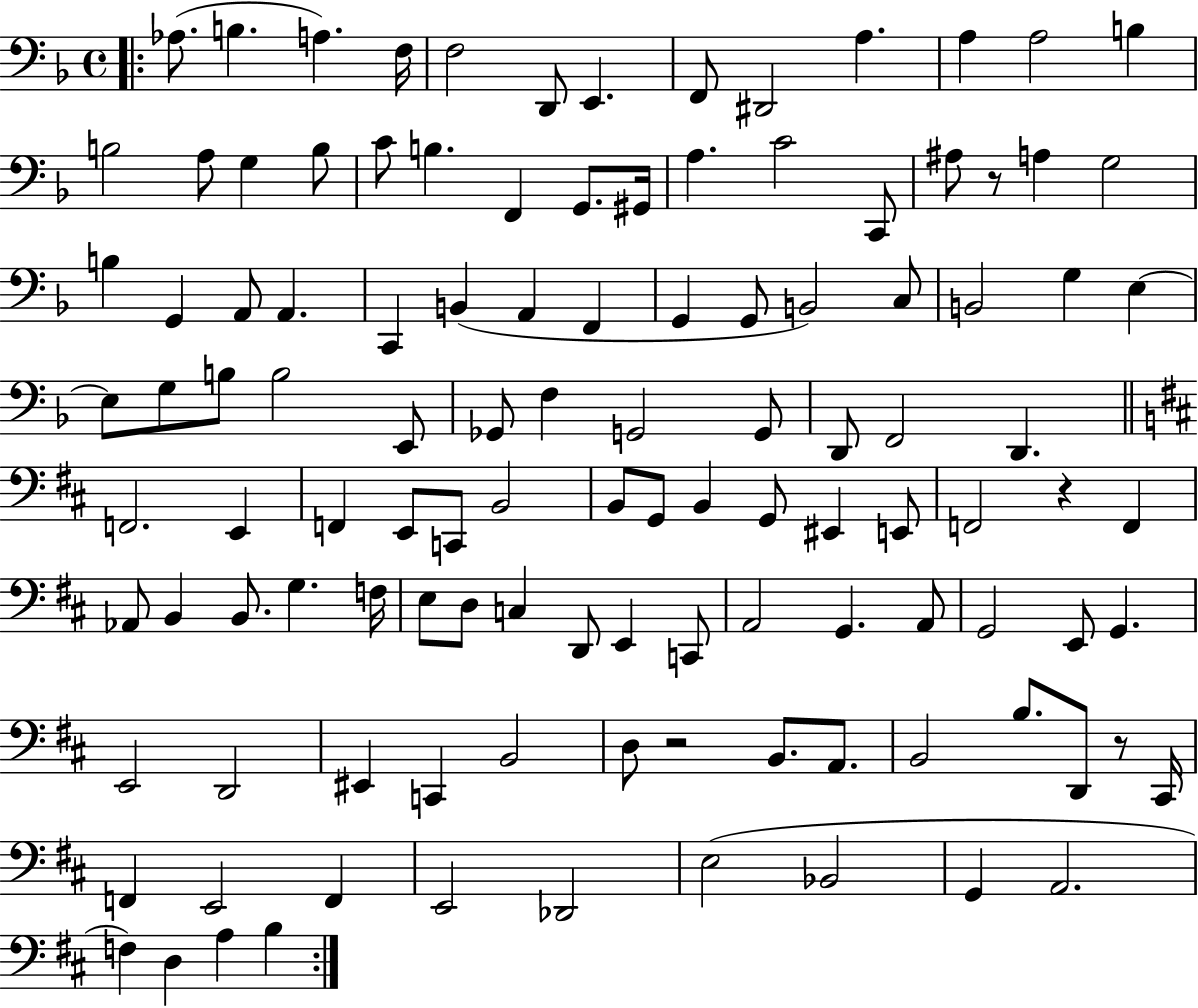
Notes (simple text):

Ab3/e. B3/q. A3/q. F3/s F3/h D2/e E2/q. F2/e D#2/h A3/q. A3/q A3/h B3/q B3/h A3/e G3/q B3/e C4/e B3/q. F2/q G2/e. G#2/s A3/q. C4/h C2/e A#3/e R/e A3/q G3/h B3/q G2/q A2/e A2/q. C2/q B2/q A2/q F2/q G2/q G2/e B2/h C3/e B2/h G3/q E3/q E3/e G3/e B3/e B3/h E2/e Gb2/e F3/q G2/h G2/e D2/e F2/h D2/q. F2/h. E2/q F2/q E2/e C2/e B2/h B2/e G2/e B2/q G2/e E#2/q E2/e F2/h R/q F2/q Ab2/e B2/q B2/e. G3/q. F3/s E3/e D3/e C3/q D2/e E2/q C2/e A2/h G2/q. A2/e G2/h E2/e G2/q. E2/h D2/h E#2/q C2/q B2/h D3/e R/h B2/e. A2/e. B2/h B3/e. D2/e R/e C#2/s F2/q E2/h F2/q E2/h Db2/h E3/h Bb2/h G2/q A2/h. F3/q D3/q A3/q B3/q